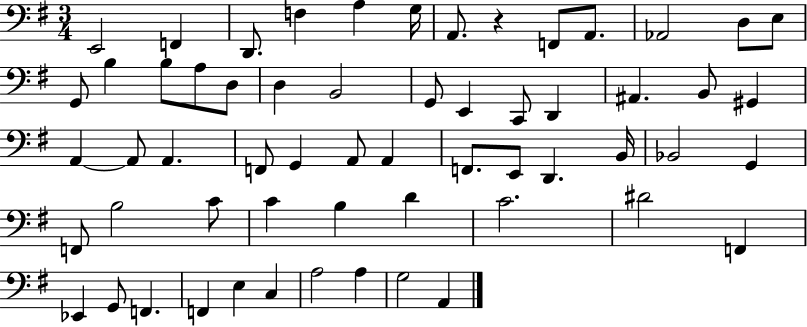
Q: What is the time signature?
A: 3/4